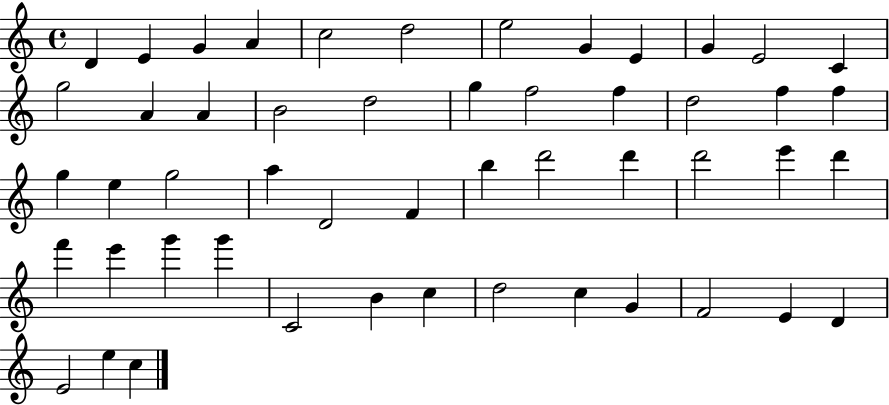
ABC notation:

X:1
T:
M:C
L:1/8
K:C
D2 E2 G2 A2 | c4 d4 | e4 G2 E2 | G2 E4 C2 |
g4 A2 A2 | B4 d4 | g2 f4 f2 | d4 f2 f2 |
g2 e2 g4 | a2 D4 F2 | b2 d'4 d'2 | d'4 e'2 d'2 |
f'2 e'2 g'2 g'2 | C4 B2 c2 | d4 c2 G2 | F4 E2 D2 |
E4 e2 c2 |]